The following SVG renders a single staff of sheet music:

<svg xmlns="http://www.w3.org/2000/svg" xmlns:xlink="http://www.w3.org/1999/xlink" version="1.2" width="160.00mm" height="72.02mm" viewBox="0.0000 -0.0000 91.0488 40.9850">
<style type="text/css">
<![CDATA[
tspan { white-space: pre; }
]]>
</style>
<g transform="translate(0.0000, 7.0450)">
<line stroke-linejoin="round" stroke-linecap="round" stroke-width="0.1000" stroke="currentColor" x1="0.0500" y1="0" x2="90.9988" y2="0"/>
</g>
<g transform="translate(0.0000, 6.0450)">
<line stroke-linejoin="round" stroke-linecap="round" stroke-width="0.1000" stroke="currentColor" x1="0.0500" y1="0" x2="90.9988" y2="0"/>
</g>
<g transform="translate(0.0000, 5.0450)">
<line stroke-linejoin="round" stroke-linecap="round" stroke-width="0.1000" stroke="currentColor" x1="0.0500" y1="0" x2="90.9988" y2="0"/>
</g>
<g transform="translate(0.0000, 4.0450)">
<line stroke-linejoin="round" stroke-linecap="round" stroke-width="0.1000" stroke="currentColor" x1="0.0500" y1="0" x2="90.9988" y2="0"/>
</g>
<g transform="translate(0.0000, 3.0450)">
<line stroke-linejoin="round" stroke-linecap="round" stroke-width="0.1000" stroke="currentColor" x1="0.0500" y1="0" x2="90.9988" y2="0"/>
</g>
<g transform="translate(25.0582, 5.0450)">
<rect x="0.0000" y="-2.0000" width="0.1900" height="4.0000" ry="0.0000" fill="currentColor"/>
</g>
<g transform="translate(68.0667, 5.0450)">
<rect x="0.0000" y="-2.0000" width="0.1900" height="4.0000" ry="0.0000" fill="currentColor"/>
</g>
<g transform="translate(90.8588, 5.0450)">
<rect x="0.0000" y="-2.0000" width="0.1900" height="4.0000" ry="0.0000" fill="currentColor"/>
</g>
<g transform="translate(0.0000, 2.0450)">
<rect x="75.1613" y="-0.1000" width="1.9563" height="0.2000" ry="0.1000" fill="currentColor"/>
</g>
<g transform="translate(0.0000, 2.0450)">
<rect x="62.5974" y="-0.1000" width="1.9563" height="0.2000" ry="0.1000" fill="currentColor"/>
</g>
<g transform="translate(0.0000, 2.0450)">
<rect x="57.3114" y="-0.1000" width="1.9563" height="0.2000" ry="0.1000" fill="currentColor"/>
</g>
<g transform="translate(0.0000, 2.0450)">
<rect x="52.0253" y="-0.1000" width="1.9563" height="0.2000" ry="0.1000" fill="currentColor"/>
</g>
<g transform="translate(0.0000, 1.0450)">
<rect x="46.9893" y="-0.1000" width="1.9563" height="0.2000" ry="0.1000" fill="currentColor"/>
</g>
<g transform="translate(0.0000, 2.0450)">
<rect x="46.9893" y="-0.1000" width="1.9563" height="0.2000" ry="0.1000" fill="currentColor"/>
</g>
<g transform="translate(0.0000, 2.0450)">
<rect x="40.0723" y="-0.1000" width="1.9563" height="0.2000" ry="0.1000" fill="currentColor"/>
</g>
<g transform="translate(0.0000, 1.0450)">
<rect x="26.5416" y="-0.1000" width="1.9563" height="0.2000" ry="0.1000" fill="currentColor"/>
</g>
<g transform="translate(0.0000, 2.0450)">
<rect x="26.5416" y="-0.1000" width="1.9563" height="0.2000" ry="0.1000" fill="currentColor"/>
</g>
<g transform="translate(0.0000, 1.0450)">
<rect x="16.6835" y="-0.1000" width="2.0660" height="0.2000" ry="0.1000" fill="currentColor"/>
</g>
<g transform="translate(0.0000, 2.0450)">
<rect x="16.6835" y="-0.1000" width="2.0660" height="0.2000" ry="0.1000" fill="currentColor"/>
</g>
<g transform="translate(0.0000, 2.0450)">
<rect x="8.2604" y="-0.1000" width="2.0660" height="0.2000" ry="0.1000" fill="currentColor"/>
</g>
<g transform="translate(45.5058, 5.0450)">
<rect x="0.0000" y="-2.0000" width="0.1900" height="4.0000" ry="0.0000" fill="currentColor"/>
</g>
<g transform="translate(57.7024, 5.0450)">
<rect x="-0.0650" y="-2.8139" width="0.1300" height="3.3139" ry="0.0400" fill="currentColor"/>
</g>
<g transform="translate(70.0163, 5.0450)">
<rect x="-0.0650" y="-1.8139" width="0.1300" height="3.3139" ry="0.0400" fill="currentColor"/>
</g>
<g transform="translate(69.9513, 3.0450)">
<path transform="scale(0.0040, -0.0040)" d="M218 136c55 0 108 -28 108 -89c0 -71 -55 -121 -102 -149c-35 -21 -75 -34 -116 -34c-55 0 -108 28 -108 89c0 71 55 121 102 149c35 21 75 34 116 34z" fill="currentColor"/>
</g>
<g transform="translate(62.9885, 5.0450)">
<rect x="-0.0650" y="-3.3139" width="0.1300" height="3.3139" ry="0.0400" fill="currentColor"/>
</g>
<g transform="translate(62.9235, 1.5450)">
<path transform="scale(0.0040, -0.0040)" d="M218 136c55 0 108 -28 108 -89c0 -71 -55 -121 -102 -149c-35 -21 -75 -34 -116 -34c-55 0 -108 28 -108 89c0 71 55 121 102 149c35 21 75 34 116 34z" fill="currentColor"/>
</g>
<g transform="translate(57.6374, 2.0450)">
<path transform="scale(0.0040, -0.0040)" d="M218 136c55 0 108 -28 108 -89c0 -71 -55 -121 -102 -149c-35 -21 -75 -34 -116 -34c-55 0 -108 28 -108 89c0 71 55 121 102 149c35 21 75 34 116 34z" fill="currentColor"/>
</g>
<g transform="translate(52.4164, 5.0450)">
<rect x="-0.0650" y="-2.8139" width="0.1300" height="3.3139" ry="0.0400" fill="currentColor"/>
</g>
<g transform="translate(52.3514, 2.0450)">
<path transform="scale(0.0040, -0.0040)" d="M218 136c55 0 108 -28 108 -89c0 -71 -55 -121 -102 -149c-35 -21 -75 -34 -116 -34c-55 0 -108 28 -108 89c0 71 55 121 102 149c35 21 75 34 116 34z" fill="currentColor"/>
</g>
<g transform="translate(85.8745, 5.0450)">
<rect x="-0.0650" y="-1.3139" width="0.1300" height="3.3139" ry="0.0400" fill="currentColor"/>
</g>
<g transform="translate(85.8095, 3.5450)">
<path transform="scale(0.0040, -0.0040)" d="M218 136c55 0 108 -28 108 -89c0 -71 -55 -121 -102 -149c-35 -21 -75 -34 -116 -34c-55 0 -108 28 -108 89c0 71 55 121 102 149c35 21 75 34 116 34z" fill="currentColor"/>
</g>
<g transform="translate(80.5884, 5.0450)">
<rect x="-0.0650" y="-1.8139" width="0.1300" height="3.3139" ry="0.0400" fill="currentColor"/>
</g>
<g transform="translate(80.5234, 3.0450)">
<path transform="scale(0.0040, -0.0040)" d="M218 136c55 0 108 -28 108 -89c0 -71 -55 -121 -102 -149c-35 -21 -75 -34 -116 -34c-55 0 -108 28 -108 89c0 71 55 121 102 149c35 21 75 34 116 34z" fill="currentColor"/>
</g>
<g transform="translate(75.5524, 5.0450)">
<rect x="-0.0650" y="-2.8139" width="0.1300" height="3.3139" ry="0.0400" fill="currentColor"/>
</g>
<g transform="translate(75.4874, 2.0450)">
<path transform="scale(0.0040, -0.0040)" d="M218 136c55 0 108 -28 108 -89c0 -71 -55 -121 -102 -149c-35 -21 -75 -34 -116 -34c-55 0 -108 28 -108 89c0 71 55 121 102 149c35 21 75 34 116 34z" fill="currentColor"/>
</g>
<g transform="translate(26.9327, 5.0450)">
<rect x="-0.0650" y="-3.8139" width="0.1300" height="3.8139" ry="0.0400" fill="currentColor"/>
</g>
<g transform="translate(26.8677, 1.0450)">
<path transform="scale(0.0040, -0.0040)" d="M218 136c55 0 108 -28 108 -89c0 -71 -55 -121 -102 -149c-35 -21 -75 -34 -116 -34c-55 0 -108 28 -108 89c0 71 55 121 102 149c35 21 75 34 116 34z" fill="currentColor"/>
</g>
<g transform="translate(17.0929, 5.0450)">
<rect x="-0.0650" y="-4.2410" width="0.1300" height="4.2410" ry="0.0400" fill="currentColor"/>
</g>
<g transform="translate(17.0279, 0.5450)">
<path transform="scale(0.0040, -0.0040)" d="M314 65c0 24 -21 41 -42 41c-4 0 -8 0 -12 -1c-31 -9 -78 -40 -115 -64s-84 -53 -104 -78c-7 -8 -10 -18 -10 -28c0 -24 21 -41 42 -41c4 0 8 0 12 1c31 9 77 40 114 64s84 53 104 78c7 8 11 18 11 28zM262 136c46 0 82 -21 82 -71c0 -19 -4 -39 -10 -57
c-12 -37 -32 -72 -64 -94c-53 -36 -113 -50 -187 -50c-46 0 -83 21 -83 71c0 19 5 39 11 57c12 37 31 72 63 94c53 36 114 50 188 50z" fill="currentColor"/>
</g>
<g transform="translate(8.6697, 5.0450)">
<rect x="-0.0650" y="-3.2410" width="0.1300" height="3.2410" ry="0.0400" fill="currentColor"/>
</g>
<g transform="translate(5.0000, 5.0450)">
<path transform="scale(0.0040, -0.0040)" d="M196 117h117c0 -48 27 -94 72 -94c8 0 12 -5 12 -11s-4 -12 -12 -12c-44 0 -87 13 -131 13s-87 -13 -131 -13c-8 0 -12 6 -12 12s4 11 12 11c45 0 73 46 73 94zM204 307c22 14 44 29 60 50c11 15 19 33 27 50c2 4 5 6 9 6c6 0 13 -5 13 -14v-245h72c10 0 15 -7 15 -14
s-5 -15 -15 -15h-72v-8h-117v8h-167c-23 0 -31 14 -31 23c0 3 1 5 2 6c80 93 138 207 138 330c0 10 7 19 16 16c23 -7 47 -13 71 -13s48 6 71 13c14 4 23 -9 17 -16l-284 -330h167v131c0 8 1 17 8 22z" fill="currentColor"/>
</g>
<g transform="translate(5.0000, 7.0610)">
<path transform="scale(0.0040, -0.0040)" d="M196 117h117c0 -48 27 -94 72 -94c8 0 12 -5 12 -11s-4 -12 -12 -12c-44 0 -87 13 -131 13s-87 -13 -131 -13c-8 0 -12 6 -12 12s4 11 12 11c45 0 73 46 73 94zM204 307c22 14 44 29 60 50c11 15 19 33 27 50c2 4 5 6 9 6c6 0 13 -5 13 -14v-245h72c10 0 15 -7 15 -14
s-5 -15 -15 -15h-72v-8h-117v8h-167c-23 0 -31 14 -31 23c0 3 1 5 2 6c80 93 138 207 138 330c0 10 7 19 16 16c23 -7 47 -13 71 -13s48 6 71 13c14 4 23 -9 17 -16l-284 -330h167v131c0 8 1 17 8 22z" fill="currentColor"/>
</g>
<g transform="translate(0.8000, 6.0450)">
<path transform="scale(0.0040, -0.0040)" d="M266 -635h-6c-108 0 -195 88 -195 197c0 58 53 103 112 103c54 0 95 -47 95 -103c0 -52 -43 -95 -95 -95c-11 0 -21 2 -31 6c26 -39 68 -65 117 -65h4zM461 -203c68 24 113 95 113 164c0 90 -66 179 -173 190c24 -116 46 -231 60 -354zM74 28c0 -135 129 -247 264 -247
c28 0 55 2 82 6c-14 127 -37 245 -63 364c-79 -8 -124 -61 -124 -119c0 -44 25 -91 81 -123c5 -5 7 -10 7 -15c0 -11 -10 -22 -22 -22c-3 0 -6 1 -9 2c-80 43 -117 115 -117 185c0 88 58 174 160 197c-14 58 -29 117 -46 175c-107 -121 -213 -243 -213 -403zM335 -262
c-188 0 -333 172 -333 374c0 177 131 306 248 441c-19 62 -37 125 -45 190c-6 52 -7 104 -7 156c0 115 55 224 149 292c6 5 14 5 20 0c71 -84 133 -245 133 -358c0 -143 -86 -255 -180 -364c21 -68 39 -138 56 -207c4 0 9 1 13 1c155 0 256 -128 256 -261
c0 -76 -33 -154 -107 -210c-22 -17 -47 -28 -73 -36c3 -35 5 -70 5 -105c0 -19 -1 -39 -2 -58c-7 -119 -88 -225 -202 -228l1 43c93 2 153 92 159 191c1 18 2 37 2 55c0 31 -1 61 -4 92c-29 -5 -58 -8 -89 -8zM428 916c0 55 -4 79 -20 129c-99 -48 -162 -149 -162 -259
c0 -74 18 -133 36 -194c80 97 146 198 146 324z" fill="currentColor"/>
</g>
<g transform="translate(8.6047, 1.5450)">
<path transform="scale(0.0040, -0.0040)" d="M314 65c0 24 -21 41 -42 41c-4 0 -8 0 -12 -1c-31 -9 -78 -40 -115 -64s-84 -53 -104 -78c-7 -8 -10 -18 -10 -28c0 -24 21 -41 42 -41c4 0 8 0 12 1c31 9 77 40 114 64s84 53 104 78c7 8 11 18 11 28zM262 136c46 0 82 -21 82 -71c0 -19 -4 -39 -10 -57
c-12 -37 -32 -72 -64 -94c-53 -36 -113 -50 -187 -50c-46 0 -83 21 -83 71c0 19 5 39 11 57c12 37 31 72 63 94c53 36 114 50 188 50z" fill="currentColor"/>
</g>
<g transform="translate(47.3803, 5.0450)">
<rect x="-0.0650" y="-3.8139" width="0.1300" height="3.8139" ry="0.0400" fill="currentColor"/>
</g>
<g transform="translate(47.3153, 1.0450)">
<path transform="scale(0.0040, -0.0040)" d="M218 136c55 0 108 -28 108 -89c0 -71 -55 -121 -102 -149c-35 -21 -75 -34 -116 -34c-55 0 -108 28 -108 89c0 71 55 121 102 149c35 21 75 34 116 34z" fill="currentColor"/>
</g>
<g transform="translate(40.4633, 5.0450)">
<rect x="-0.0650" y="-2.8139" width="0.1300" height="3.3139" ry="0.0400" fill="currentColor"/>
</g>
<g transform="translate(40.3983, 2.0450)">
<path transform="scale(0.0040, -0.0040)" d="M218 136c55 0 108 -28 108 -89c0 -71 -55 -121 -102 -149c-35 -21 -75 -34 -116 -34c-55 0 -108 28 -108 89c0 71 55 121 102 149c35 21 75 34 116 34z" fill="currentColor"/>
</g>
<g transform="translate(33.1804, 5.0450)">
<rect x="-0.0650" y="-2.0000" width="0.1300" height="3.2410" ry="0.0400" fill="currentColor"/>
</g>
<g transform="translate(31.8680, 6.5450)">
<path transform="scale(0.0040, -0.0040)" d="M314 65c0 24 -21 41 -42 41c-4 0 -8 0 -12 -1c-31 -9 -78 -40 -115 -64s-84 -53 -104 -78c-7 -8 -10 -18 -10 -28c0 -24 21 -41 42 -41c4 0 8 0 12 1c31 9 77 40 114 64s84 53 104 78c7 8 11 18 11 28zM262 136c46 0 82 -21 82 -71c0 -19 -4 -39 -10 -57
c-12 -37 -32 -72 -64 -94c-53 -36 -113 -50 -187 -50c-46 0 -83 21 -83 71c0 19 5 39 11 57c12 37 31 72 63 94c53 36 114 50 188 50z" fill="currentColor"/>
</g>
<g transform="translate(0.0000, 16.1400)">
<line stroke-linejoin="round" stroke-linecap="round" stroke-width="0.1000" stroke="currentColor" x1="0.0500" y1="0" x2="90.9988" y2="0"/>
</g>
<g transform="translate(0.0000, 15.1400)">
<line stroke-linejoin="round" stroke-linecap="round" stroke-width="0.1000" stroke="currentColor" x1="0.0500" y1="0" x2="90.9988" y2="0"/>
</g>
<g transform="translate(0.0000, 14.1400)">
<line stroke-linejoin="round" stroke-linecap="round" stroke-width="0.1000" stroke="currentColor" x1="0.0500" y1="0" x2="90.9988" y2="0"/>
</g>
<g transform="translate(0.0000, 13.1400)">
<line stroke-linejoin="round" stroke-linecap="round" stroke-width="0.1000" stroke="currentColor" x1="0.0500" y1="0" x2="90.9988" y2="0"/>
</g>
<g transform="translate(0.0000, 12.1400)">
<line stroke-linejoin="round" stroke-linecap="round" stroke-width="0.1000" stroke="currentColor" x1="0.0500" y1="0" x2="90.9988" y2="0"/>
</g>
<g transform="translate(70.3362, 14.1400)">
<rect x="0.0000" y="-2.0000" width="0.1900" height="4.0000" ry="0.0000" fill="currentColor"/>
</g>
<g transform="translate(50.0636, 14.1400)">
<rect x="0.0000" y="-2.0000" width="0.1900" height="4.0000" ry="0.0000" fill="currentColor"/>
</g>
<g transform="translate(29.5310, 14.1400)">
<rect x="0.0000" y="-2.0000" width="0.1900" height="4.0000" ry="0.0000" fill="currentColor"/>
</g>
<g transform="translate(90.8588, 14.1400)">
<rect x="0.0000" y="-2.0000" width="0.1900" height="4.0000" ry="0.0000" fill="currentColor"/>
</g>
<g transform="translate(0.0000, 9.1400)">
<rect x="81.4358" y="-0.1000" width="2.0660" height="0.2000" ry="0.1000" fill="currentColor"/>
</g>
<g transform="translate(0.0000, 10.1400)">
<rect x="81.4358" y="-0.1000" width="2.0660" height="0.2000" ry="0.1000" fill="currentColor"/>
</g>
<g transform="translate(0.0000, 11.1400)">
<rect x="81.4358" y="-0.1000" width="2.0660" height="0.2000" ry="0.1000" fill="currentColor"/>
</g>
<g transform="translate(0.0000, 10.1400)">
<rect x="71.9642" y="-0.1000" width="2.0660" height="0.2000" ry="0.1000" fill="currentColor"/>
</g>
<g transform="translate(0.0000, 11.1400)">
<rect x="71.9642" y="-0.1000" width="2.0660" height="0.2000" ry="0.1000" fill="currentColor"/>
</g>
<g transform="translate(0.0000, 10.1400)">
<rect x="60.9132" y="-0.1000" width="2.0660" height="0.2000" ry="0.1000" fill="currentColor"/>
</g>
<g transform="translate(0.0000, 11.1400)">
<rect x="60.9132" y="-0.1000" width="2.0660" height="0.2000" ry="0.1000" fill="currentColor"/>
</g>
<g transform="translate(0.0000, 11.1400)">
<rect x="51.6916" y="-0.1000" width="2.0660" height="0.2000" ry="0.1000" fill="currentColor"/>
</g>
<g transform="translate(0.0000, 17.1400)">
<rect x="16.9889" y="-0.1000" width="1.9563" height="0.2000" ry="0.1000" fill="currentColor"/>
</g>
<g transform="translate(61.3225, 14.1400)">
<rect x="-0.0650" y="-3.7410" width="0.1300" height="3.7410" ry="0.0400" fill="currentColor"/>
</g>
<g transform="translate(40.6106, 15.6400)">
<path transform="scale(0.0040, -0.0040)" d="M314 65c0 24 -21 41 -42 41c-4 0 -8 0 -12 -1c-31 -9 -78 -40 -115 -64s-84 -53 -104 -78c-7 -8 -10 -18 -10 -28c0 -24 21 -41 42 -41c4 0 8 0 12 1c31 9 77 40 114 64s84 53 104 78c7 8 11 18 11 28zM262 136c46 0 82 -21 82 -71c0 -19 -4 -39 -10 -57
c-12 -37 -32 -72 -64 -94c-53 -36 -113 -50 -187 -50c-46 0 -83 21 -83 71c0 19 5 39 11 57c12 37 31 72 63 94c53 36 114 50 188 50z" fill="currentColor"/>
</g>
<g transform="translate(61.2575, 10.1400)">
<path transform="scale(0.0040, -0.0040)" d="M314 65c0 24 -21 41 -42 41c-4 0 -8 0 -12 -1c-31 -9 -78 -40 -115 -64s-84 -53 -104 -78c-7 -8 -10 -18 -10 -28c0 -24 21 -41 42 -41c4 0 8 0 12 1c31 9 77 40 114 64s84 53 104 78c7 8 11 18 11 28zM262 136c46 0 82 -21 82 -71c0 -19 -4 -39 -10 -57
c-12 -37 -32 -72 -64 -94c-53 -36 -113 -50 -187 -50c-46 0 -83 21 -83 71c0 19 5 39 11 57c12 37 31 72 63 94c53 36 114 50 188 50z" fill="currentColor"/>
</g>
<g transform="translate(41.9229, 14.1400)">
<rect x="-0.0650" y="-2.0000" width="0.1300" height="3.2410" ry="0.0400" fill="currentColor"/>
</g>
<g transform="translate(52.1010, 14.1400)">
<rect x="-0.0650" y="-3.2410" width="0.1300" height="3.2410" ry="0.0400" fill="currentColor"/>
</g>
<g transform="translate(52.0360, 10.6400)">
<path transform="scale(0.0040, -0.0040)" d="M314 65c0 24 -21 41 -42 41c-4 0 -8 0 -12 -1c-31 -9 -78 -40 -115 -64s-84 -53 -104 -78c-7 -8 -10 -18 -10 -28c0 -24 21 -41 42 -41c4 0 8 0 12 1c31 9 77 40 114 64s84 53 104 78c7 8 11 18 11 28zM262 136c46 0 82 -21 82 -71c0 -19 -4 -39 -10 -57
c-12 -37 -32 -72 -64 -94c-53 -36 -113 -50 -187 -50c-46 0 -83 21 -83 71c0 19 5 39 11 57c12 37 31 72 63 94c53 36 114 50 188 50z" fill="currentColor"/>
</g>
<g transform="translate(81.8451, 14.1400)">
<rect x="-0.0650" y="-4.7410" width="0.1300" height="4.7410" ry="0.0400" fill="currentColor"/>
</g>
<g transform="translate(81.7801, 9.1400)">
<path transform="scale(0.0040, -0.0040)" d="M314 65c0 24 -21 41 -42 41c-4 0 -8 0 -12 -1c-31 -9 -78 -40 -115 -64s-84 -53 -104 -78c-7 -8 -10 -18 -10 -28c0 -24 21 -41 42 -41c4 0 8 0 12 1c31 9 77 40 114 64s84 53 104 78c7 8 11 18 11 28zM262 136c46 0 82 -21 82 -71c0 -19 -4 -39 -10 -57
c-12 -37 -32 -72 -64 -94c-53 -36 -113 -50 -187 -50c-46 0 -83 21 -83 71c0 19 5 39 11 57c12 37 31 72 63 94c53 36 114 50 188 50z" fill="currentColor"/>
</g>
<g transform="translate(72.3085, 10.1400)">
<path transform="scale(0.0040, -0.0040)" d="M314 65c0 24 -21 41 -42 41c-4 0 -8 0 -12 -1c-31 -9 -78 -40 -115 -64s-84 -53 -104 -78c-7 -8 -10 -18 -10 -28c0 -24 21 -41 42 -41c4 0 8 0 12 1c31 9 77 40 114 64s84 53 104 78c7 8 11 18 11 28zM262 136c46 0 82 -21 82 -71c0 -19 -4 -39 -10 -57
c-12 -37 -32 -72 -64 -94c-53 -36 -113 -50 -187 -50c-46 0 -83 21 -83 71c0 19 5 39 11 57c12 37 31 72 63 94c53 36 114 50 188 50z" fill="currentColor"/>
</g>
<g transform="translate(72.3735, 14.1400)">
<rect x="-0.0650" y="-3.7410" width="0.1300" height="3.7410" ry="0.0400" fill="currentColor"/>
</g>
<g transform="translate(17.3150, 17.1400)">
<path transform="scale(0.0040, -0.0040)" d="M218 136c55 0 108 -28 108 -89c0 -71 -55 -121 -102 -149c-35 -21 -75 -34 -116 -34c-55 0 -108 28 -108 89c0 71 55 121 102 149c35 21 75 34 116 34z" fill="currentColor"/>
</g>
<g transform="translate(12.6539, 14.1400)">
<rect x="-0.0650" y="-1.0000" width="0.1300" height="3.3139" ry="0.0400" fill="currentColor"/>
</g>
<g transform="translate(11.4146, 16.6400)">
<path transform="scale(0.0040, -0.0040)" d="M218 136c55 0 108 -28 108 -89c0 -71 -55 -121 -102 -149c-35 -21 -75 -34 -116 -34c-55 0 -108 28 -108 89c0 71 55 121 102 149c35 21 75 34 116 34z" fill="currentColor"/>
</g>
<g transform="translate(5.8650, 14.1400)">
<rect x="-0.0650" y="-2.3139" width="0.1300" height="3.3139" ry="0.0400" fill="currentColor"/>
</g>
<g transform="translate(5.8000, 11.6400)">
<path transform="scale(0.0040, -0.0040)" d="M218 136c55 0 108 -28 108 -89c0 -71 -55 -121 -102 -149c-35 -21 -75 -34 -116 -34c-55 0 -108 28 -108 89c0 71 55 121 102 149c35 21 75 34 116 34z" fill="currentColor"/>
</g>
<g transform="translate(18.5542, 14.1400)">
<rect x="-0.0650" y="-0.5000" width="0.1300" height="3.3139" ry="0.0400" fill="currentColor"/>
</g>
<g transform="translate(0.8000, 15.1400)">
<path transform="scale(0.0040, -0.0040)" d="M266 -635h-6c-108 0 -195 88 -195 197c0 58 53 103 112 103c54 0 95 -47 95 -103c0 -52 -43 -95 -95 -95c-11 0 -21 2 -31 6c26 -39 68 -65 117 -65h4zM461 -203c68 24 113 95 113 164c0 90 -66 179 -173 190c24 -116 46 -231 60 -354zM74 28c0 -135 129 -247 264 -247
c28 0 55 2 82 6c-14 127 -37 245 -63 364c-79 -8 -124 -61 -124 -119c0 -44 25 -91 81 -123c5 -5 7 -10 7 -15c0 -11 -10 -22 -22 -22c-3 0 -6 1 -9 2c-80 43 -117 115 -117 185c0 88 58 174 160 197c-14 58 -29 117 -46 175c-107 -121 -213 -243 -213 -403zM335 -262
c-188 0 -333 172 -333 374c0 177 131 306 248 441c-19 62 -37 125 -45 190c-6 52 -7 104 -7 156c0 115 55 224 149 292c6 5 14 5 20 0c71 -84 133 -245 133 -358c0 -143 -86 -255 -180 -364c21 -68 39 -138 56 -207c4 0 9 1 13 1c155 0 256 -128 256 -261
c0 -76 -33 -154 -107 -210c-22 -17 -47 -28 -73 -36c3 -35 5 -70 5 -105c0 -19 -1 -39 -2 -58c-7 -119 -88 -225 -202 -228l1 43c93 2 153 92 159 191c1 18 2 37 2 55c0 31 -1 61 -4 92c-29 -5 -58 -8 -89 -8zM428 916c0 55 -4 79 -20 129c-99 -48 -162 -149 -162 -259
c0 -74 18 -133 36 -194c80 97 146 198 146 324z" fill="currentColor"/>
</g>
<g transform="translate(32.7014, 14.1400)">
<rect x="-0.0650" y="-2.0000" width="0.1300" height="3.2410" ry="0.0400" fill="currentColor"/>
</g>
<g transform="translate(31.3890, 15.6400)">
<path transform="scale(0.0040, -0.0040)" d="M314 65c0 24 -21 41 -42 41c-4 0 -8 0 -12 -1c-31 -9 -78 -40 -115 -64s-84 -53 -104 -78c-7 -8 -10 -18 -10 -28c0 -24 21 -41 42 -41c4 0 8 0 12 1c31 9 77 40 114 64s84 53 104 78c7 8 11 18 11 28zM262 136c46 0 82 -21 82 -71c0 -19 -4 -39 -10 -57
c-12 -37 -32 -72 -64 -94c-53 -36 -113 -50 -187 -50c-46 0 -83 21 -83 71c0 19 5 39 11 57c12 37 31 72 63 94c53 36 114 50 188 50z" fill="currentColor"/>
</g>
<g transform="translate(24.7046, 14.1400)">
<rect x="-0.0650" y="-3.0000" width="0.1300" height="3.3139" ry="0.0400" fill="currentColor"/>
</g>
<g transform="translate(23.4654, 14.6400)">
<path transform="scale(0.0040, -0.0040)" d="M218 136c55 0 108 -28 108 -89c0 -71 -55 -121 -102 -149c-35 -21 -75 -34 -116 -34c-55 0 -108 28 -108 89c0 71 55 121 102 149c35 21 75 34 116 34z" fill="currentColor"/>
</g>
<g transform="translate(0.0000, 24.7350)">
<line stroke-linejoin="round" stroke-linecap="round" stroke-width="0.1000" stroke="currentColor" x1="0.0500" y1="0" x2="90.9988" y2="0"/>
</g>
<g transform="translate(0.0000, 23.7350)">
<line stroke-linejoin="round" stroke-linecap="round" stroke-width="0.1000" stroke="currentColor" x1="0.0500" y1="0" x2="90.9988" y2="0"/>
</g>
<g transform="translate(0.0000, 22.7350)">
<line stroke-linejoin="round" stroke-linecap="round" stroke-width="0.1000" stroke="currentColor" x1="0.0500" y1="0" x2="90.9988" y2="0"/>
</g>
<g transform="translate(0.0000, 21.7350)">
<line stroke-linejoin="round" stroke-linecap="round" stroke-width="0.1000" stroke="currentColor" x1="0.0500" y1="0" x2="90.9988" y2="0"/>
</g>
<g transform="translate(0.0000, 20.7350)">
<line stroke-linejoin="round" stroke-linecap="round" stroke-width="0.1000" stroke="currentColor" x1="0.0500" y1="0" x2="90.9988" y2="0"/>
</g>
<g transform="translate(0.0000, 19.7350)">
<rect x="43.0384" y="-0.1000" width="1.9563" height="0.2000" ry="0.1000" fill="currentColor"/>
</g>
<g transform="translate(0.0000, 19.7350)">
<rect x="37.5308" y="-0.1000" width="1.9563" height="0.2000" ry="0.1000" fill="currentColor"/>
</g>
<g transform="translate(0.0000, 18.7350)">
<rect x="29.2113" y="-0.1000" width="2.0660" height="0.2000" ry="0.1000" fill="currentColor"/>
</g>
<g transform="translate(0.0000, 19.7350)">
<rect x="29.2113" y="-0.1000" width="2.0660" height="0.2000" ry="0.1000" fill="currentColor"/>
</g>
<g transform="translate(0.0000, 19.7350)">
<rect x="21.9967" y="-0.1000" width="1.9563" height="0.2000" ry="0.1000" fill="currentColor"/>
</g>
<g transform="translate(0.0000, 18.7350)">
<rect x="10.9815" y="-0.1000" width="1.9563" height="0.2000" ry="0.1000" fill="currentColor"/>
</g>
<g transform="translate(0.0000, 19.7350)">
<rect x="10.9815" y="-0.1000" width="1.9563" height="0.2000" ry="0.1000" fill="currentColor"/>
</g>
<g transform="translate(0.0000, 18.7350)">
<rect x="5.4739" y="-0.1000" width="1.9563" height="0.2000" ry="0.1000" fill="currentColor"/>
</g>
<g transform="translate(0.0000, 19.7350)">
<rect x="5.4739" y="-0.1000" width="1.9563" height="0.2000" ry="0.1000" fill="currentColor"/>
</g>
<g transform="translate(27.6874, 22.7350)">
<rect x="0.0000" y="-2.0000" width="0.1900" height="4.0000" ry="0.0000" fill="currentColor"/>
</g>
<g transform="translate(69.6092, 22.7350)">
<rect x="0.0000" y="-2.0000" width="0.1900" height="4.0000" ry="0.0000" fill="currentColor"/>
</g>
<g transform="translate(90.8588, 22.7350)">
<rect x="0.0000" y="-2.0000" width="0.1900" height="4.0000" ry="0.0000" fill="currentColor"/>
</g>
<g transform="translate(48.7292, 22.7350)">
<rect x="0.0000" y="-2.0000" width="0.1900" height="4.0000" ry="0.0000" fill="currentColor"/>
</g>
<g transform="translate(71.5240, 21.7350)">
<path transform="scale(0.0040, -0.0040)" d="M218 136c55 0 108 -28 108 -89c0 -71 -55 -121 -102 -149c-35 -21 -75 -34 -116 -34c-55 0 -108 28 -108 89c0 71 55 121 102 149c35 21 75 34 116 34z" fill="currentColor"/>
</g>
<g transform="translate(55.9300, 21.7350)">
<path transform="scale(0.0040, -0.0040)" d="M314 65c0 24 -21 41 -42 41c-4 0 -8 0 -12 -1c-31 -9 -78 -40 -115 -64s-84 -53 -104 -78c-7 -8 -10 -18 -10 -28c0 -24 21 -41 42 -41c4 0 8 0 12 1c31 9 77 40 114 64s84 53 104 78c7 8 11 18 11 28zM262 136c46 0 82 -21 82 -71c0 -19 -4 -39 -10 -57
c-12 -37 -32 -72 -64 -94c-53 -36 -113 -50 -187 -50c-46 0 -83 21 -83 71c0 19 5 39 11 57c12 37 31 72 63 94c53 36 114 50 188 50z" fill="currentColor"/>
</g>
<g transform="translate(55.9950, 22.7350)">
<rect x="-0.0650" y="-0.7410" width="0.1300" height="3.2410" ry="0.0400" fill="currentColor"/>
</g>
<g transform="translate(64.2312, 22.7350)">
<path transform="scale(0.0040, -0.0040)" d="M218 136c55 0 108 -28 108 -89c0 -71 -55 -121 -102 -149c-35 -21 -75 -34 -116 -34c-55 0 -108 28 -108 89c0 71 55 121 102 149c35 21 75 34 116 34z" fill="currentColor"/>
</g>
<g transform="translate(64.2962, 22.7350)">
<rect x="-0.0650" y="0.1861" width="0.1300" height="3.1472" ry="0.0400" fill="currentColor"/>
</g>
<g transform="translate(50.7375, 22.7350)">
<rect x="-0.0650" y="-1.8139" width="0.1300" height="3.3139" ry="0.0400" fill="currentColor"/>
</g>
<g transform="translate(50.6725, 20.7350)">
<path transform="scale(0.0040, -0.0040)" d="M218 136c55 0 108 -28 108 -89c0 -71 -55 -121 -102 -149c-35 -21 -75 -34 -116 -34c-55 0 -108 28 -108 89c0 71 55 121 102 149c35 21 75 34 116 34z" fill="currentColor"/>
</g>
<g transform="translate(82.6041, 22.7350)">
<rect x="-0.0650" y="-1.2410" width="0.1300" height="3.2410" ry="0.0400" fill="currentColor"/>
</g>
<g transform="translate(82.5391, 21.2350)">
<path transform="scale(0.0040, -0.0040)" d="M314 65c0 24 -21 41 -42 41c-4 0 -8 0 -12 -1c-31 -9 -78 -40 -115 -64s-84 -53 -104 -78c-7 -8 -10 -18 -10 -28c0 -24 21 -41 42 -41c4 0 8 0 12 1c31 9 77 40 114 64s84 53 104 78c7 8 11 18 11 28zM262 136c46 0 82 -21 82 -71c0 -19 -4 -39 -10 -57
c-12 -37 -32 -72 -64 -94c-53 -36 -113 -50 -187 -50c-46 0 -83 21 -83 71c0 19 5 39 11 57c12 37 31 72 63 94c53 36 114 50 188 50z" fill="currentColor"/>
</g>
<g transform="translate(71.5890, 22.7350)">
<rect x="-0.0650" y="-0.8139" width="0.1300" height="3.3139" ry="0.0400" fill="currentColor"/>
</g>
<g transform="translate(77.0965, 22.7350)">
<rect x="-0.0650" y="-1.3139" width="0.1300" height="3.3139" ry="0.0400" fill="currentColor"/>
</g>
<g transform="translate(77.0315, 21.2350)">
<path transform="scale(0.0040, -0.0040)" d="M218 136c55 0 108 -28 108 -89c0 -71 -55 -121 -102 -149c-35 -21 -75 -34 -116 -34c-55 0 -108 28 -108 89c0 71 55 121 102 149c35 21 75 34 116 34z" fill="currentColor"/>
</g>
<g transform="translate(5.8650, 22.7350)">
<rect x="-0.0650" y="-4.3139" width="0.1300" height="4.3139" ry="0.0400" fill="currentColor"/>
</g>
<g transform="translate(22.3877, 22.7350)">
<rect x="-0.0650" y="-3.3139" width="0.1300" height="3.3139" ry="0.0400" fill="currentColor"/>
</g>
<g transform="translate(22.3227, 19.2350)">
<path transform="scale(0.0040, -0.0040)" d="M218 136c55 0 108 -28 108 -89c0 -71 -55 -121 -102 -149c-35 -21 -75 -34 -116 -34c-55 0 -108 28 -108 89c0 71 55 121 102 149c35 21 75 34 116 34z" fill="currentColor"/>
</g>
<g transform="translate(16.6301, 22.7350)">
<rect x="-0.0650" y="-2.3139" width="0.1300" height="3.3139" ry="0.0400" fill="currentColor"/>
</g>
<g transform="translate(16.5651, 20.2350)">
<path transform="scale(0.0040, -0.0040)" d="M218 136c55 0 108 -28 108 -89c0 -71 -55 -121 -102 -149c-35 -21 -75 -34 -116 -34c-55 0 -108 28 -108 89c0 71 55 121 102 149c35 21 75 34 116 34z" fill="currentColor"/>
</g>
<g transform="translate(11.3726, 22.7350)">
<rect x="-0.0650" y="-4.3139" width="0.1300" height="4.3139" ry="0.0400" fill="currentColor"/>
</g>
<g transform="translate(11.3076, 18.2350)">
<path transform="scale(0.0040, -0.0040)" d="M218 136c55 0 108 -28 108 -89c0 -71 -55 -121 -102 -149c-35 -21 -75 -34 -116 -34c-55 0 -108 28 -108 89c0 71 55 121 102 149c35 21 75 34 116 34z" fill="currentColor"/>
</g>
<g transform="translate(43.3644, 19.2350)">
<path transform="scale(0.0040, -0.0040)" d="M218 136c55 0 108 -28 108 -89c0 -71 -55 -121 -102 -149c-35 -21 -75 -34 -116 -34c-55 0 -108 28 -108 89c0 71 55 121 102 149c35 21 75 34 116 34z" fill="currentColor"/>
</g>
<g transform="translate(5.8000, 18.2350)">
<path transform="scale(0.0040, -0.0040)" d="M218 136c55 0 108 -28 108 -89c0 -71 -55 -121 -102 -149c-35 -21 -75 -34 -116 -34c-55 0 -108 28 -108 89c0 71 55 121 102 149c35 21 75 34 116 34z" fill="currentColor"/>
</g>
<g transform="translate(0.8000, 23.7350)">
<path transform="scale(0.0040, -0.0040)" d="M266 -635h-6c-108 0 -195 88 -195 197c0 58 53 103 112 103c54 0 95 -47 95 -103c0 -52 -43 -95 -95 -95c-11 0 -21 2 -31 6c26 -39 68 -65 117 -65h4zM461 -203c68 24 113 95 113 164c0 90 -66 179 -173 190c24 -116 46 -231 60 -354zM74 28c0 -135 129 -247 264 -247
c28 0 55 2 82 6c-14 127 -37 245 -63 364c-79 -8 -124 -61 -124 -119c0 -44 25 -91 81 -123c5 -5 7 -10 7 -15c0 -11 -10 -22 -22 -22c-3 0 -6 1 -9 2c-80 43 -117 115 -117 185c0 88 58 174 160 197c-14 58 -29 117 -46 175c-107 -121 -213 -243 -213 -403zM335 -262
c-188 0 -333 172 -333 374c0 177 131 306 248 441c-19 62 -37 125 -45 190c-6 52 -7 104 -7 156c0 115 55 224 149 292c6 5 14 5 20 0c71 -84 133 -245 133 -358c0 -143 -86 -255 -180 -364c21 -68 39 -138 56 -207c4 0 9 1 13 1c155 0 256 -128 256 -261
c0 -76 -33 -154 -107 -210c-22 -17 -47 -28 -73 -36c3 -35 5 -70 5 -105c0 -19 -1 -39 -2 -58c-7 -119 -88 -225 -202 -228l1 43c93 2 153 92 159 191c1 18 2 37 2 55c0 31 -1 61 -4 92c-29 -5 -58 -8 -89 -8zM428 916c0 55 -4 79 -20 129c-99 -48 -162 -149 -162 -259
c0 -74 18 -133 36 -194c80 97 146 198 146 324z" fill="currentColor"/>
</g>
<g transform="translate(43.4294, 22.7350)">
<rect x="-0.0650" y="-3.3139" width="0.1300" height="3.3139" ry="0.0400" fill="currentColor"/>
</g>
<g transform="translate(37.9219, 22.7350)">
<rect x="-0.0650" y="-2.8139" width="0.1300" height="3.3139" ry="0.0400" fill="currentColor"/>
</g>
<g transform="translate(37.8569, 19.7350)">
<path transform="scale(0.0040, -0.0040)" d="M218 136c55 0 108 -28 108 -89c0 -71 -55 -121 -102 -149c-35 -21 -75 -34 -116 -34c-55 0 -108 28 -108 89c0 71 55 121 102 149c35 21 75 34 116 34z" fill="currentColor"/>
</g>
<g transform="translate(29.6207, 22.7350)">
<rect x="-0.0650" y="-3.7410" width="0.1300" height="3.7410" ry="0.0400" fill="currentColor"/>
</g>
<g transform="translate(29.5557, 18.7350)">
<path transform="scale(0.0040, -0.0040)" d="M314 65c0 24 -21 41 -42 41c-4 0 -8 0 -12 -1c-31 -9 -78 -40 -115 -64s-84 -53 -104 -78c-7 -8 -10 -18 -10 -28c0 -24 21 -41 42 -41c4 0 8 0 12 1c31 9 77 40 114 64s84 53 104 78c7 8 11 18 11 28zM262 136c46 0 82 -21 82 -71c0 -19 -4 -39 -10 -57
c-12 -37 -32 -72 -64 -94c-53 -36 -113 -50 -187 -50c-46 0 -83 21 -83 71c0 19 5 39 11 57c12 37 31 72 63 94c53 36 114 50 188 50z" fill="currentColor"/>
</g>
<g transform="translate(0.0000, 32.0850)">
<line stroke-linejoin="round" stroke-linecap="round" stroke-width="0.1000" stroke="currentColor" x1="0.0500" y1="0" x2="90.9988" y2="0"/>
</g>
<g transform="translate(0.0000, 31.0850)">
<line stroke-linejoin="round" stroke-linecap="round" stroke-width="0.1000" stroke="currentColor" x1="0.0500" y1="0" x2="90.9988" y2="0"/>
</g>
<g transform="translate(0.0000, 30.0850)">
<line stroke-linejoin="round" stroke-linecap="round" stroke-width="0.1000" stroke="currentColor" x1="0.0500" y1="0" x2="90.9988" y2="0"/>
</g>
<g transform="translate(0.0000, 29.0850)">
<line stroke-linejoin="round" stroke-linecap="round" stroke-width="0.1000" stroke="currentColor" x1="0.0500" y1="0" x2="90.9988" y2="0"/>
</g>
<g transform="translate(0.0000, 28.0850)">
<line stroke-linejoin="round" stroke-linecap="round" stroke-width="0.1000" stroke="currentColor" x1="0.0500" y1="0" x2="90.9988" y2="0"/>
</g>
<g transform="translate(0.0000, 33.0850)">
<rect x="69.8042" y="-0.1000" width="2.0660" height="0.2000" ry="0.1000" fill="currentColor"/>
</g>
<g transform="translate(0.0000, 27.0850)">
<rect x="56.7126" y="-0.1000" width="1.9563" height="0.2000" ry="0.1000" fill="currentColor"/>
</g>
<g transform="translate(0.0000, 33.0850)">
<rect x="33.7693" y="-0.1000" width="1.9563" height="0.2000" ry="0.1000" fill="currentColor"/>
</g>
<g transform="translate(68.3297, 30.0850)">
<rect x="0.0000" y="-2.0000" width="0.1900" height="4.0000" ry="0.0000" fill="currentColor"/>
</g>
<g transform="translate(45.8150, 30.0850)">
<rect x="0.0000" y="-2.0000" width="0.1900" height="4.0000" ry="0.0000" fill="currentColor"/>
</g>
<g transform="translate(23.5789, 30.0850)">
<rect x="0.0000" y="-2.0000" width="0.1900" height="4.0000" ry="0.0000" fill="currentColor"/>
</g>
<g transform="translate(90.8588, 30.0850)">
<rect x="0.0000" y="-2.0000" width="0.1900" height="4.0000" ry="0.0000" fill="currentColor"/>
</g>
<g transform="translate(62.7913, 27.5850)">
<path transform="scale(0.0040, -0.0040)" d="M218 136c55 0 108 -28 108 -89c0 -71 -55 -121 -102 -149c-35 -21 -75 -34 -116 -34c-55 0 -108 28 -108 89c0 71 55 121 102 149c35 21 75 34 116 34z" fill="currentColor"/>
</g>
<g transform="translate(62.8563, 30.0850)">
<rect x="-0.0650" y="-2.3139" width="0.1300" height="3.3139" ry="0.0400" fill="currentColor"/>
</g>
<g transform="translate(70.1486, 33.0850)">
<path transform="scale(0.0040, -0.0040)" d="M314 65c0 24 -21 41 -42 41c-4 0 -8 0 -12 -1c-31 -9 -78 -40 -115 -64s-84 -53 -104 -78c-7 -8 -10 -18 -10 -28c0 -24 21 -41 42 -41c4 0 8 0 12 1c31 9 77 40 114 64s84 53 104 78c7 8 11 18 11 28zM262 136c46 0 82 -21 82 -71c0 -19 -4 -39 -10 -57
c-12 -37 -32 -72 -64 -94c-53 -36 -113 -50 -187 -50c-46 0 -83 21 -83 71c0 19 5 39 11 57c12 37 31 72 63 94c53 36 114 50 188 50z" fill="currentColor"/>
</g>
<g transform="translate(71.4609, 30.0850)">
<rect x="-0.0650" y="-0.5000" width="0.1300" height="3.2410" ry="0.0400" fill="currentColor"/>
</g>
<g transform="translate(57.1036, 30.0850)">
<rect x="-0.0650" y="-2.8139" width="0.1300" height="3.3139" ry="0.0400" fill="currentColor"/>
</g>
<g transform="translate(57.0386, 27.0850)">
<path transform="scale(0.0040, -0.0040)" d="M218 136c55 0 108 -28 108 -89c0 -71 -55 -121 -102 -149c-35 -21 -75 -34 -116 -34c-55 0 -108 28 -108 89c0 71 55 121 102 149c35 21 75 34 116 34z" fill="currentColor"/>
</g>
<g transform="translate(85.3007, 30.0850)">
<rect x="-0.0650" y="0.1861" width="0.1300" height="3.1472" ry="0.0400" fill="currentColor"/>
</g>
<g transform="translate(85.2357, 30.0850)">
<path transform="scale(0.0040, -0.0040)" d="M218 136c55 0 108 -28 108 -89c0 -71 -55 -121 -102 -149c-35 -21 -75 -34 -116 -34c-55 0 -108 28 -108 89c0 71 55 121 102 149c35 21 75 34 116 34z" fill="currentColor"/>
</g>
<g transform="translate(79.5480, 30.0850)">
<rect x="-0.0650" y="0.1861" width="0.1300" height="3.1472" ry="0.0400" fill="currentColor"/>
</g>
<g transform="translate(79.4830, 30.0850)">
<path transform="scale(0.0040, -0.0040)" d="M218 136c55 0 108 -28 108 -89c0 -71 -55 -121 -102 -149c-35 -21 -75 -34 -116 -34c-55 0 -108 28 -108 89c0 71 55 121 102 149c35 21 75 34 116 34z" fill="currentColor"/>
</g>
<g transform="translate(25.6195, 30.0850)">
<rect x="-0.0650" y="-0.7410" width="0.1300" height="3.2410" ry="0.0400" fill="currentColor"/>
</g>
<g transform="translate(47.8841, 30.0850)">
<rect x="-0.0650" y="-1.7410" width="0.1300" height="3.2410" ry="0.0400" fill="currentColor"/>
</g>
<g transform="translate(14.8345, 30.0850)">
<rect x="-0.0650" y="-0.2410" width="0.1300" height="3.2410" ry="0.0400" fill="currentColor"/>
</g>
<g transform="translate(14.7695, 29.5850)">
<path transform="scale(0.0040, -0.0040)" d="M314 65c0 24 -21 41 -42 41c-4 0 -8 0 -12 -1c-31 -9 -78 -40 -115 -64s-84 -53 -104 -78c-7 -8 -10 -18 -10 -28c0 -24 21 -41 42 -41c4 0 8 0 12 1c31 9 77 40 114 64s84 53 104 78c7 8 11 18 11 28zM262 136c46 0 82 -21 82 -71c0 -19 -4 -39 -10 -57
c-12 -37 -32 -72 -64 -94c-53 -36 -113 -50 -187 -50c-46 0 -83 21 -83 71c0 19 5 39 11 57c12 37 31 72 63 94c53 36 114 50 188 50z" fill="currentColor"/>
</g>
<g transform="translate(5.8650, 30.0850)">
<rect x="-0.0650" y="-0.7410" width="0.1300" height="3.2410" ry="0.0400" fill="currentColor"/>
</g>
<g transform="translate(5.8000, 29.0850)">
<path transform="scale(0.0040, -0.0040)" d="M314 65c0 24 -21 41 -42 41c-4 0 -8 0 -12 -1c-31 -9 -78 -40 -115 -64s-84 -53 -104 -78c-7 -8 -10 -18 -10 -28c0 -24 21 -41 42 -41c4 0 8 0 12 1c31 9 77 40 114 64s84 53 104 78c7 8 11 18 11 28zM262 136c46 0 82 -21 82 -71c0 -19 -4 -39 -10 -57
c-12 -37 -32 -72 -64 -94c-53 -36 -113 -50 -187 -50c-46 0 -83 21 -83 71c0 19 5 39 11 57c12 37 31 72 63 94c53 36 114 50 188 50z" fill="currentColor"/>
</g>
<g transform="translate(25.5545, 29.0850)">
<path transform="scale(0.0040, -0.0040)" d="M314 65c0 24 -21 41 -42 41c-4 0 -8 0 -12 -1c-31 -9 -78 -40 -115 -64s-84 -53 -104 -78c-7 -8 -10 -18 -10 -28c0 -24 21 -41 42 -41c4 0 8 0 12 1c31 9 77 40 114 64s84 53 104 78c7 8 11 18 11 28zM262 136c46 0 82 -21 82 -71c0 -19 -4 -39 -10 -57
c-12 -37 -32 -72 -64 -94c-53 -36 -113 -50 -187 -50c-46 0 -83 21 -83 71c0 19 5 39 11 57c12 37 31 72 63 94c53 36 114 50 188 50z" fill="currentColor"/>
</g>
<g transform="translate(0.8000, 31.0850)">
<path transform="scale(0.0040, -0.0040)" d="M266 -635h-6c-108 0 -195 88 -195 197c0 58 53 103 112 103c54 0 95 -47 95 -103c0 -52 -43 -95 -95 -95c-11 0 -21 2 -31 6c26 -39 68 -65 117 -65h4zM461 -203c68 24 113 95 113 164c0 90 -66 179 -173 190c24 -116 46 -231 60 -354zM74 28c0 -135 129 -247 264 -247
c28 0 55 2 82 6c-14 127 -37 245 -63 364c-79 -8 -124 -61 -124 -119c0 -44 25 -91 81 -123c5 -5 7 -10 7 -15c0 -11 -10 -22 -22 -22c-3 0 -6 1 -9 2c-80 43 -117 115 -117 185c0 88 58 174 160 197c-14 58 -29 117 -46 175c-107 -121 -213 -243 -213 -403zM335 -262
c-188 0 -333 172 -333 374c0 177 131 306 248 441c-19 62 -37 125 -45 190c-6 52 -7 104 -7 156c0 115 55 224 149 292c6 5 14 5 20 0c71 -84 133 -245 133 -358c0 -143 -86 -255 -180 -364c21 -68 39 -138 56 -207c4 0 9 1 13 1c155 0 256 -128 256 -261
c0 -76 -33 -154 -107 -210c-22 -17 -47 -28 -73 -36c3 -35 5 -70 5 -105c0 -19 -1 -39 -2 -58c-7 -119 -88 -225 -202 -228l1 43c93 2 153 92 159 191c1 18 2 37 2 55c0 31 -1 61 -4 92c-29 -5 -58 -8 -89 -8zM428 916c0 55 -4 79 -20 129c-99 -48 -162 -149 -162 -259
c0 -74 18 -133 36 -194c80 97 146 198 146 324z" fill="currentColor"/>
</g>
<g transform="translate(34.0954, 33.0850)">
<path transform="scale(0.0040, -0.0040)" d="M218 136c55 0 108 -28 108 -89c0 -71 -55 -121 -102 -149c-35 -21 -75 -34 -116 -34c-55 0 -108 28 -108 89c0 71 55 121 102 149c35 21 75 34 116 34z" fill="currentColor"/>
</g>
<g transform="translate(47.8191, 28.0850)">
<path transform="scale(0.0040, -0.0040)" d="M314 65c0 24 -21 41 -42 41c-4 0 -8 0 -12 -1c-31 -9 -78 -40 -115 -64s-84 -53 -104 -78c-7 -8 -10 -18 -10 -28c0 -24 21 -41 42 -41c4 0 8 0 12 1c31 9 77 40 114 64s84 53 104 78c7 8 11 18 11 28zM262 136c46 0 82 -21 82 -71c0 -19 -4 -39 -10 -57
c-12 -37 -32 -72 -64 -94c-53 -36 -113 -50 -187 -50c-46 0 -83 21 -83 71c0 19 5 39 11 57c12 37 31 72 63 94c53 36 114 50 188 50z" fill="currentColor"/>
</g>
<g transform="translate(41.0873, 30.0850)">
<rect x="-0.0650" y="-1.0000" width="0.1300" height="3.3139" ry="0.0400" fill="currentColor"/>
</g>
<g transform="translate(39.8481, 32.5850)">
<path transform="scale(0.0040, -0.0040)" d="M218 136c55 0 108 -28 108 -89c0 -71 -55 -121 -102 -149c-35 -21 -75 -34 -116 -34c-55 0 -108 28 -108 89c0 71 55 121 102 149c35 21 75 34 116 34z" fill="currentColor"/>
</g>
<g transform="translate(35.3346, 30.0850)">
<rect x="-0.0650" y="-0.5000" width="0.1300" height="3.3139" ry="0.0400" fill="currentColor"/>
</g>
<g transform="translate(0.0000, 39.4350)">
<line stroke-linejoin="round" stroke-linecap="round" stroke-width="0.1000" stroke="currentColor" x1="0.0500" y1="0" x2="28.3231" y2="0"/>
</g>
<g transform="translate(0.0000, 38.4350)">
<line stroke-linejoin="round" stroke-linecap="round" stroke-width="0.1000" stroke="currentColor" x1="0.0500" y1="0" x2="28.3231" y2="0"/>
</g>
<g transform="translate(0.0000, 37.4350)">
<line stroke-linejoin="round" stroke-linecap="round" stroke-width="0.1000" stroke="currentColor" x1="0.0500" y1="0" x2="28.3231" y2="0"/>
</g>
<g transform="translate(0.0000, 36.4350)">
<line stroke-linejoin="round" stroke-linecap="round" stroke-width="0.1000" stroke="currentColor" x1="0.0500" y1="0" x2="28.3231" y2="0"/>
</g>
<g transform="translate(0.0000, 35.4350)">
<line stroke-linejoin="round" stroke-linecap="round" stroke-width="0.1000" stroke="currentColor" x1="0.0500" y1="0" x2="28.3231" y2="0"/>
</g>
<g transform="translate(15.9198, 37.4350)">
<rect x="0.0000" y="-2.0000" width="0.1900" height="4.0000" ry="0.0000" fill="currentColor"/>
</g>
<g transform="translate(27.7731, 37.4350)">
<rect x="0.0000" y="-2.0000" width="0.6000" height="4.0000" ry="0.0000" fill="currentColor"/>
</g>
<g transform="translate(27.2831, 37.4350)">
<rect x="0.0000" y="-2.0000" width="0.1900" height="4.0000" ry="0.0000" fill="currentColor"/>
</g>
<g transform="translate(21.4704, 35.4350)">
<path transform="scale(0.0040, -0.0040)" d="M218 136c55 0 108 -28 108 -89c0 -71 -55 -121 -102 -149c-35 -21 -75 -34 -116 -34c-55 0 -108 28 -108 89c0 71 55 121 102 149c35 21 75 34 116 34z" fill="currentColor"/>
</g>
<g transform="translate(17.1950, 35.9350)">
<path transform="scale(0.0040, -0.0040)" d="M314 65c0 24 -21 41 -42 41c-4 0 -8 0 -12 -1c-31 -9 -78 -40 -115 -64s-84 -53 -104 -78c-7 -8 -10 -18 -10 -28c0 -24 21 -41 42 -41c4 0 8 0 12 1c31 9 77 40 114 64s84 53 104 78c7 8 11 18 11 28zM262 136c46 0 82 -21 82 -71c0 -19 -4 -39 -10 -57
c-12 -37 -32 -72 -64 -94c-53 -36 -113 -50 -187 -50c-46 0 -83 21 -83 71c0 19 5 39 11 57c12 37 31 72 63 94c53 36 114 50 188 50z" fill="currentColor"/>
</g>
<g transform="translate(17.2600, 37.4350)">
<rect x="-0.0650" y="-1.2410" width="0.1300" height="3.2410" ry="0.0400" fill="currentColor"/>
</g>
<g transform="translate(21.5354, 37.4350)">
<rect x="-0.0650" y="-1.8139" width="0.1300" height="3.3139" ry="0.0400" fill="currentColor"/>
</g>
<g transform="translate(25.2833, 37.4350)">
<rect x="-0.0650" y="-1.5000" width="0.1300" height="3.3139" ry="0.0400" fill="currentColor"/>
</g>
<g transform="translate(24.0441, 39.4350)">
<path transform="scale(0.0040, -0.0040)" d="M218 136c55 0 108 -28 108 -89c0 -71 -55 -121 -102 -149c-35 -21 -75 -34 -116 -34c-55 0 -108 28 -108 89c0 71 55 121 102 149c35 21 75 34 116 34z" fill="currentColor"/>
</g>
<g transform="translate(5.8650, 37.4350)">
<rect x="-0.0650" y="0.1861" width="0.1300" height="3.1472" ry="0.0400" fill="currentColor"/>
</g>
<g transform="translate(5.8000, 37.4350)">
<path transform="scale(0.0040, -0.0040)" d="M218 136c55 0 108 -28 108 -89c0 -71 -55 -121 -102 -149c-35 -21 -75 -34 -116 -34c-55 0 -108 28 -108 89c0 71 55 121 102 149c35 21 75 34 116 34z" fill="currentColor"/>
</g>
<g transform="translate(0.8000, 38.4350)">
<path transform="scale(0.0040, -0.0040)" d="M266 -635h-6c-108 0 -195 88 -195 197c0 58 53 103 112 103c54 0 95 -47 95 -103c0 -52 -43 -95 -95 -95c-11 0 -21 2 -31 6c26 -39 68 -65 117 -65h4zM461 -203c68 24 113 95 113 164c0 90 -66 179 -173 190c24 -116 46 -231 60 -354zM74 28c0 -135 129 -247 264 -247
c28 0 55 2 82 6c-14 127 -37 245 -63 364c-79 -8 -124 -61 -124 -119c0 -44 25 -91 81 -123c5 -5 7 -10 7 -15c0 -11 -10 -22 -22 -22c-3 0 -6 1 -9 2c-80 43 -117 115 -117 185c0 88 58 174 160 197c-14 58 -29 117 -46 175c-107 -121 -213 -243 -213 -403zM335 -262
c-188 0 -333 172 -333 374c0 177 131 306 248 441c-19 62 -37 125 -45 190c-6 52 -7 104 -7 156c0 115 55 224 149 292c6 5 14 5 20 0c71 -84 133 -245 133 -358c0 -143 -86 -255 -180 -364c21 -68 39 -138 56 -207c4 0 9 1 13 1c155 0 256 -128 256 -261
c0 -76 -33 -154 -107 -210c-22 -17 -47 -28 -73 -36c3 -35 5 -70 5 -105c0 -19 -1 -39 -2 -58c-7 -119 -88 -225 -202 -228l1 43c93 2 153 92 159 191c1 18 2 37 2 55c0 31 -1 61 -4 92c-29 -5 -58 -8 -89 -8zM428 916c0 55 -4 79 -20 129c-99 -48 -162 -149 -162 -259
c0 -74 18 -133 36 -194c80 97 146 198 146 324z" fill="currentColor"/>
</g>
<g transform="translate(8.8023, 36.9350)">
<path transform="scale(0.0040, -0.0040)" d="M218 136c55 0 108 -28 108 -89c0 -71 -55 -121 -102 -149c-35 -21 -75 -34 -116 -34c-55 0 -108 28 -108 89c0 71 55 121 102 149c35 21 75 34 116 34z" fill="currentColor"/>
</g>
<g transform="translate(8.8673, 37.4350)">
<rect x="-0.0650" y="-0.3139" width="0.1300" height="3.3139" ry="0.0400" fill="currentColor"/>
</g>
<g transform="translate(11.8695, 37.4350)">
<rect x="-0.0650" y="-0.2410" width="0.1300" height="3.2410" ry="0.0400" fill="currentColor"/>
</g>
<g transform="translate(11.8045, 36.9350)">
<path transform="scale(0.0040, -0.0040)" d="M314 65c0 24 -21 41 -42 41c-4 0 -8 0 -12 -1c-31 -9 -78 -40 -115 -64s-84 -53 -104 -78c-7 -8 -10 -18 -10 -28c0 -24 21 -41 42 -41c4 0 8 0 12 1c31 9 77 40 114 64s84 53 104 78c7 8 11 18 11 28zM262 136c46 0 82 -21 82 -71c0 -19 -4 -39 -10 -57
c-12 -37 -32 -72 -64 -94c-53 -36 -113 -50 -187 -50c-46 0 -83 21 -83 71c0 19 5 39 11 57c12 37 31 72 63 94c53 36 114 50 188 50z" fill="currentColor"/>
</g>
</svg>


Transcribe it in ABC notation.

X:1
T:
M:4/4
L:1/8
K:C
b4 d'4 | c'2 F4 a2 | c'2 a2 a2 b2 | f2 a2 f2 e2 |
g2 D2 C2 A2 | F4 F4 | b4 c'4 | c'4 e'4 |
d'2 d'2 g2 b2 | c'4 a2 b2 | f2 d4 B2 | d2 e2 e4 |
d4 c4 | d4 C2 D2 | f4 a2 g2 | C4 B2 B2 |
B2 c2 c4 | e4 f2 E2 |]